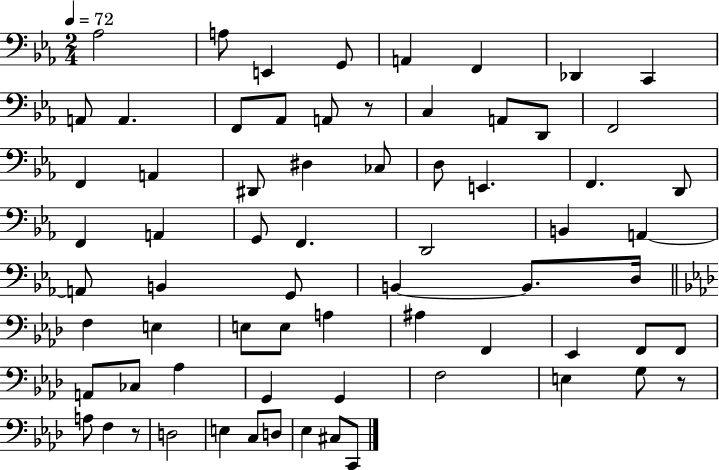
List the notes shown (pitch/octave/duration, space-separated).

Ab3/h A3/e E2/q G2/e A2/q F2/q Db2/q C2/q A2/e A2/q. F2/e Ab2/e A2/e R/e C3/q A2/e D2/e F2/h F2/q A2/q D#2/e D#3/q Cb3/e D3/e E2/q. F2/q. D2/e F2/q A2/q G2/e F2/q. D2/h B2/q A2/q A2/e B2/q G2/e B2/q B2/e. D3/s F3/q E3/q E3/e E3/e A3/q A#3/q F2/q Eb2/q F2/e F2/e A2/e Cb3/e Ab3/q G2/q G2/q F3/h E3/q G3/e R/e A3/e F3/q R/e D3/h E3/q C3/e D3/e Eb3/q C#3/e C2/e